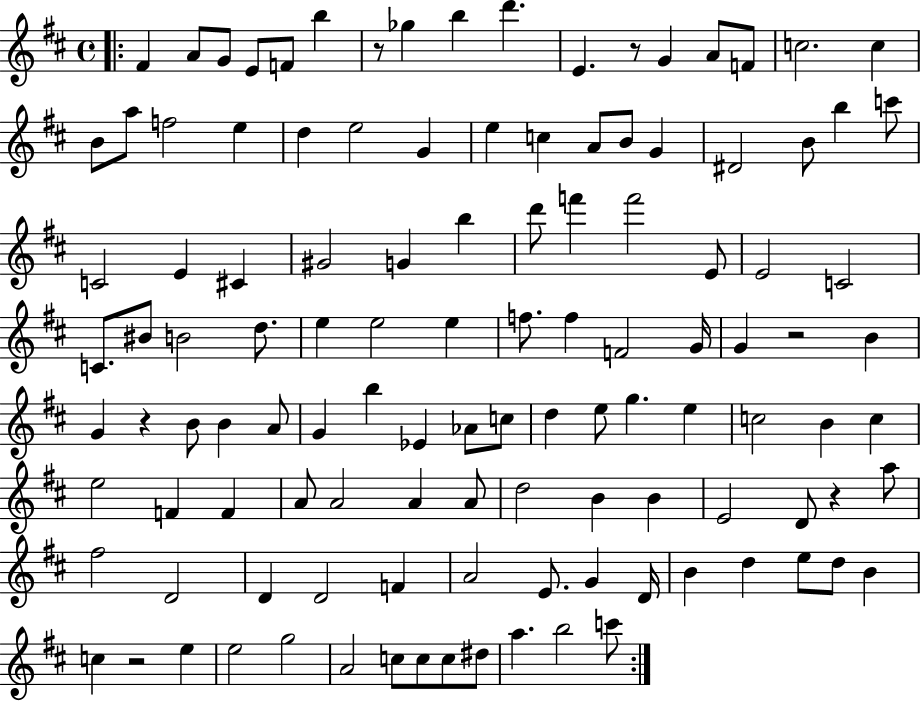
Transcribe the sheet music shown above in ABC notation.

X:1
T:
M:C
L:1/8
K:D
|: F2 A G E =F b2 | z _g2 b2 d'3 | E3 z G2 A =F | =c6 =c2 |
B a =f4 e2 | d2 e4 G2 | e2 =c2 A B G2 | ^D4 B b2 =c' |
=C4 E2 ^C2 | ^G4 =G2 b2 | d' =f'2 =f'4 E | E4 =C4 |
=C3/2 ^B =B4 d3/2 | e2 e4 e2 | =f3/2 =f2 =F4 G/2 | G2 z4 B2 |
G2 z2 B B2 A | G2 b2 _E2 _A =c | d2 e g3 e2 | =c4 B2 =c2 |
e4 =F2 =F2 | A A4 A2 A | d4 B2 B2 | E4 D z2 a |
f4 D4 | D2 D4 =F2 | A4 E3/2 G2 D/2 | B2 d2 e d B2 |
=c2 z4 e2 | e4 g4 | A4 =c =c =c ^d | a3 b4 =c' :|